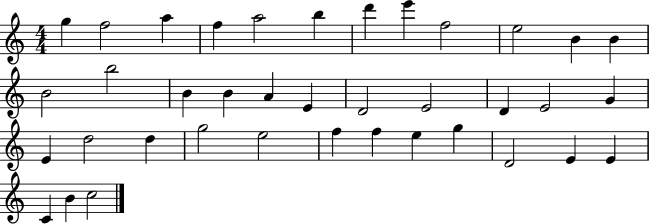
{
  \clef treble
  \numericTimeSignature
  \time 4/4
  \key c \major
  g''4 f''2 a''4 | f''4 a''2 b''4 | d'''4 e'''4 f''2 | e''2 b'4 b'4 | \break b'2 b''2 | b'4 b'4 a'4 e'4 | d'2 e'2 | d'4 e'2 g'4 | \break e'4 d''2 d''4 | g''2 e''2 | f''4 f''4 e''4 g''4 | d'2 e'4 e'4 | \break c'4 b'4 c''2 | \bar "|."
}